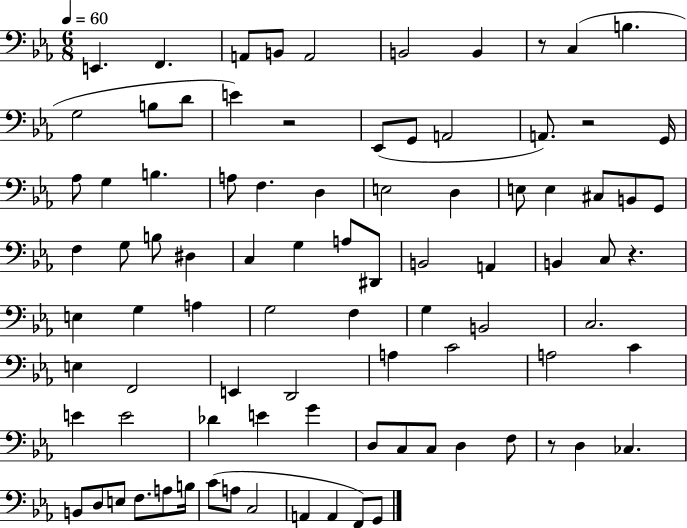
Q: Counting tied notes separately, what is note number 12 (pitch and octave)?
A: D4